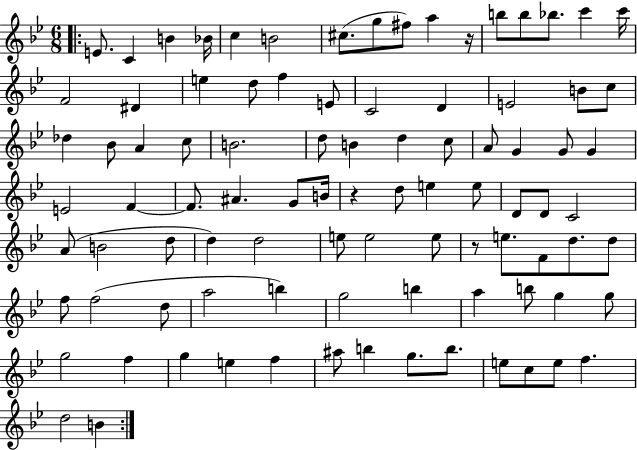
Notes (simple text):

E4/e. C4/q B4/q Bb4/s C5/q B4/h C#5/e. G5/e F#5/e A5/q R/s B5/e B5/e Bb5/e. C6/q C6/s F4/h D#4/q E5/q D5/e F5/q E4/e C4/h D4/q E4/h B4/e C5/e Db5/q Bb4/e A4/q C5/e B4/h. D5/e B4/q D5/q C5/e A4/e G4/q G4/e G4/q E4/h F4/q F4/e. A#4/q. G4/e B4/s R/q D5/e E5/q E5/e D4/e D4/e C4/h A4/e B4/h D5/e D5/q D5/h E5/e E5/h E5/e R/e E5/e. F4/e D5/e. D5/e F5/e F5/h D5/e A5/h B5/q G5/h B5/q A5/q B5/e G5/q G5/e G5/h F5/q G5/q E5/q F5/q A#5/e B5/q G5/e. B5/e. E5/e C5/e E5/e F5/q. D5/h B4/q